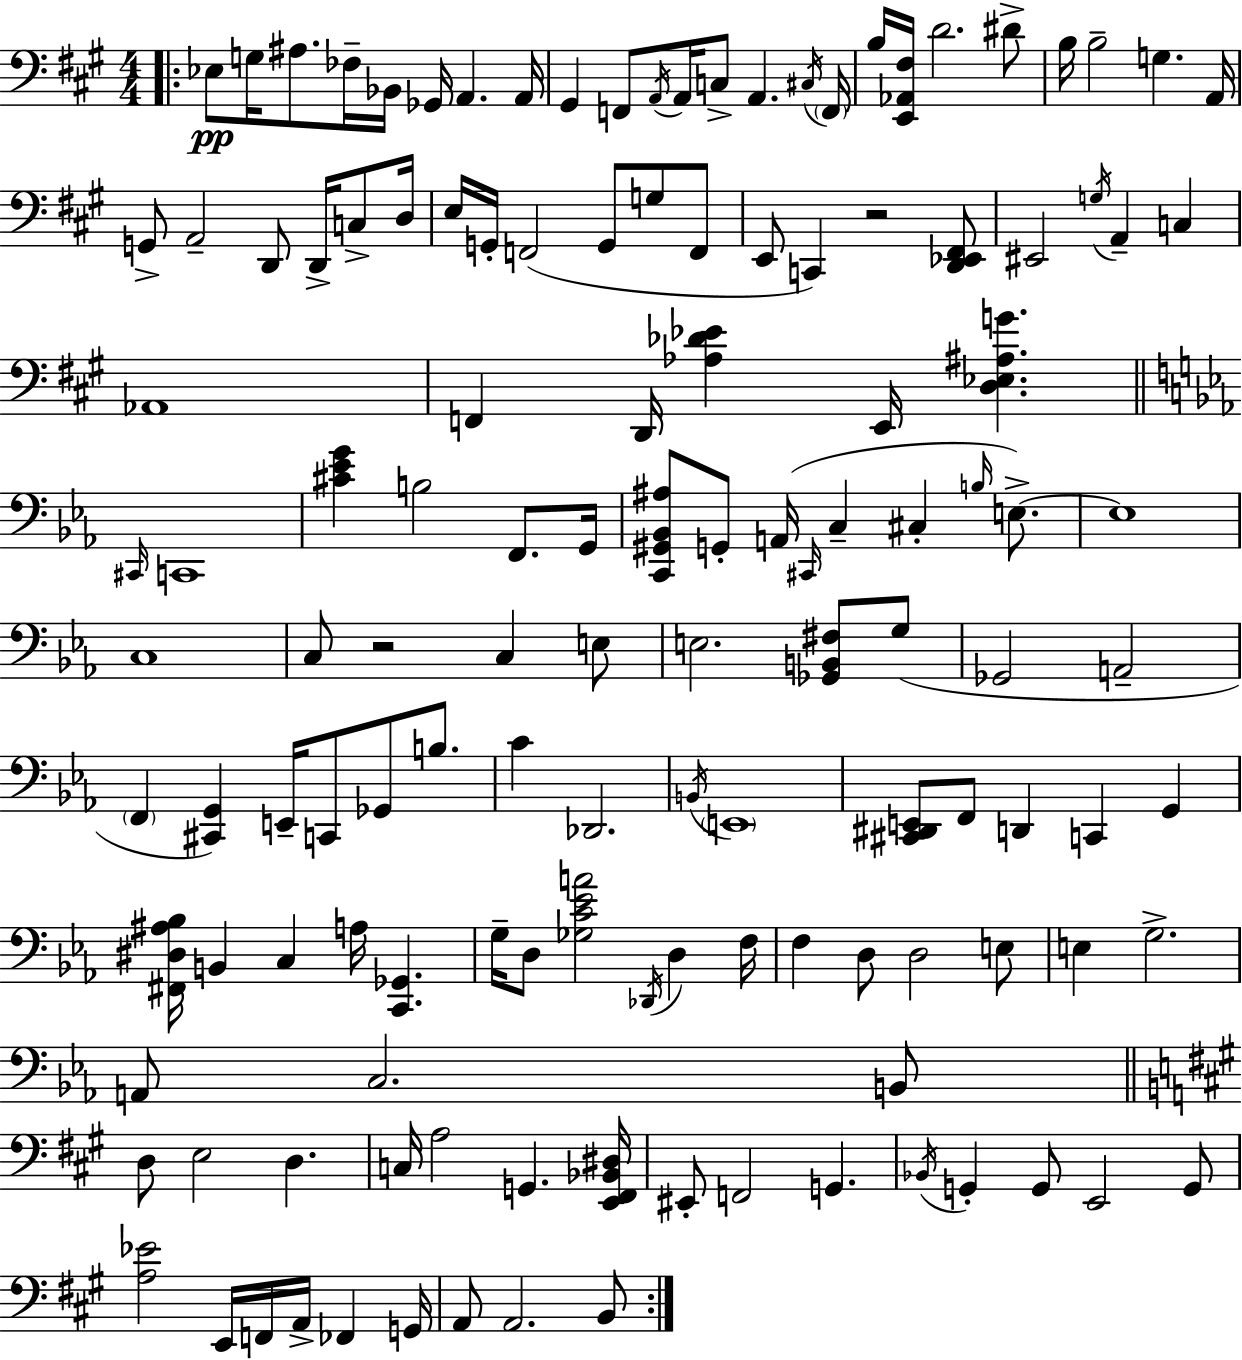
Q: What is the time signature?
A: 4/4